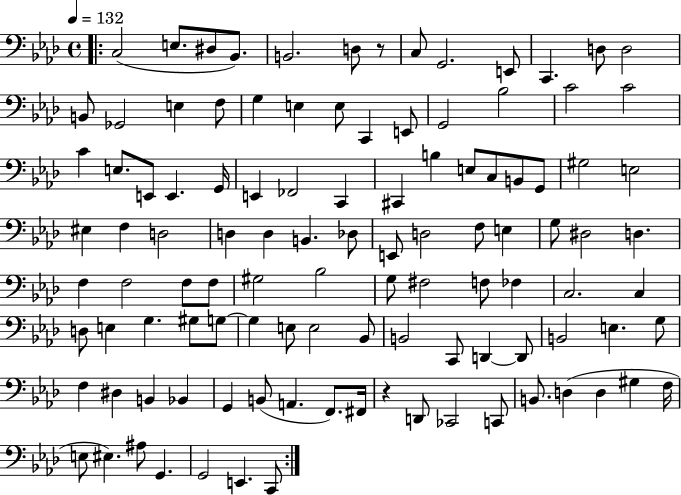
{
  \clef bass
  \time 4/4
  \defaultTimeSignature
  \key aes \major
  \tempo 4 = 132
  \repeat volta 2 { \bar ".|:" c2( e8. dis8 bes,8.) | b,2. d8 r8 | c8 g,2. e,8 | c,4. d8 d2 | \break b,8 ges,2 e4 f8 | g4 e4 e8 c,4 e,8 | g,2 bes2 | c'2 c'2 | \break c'4 e8. e,8 e,4. g,16 | e,4 fes,2 c,4 | cis,4 b4 e8 c8 b,8 g,8 | gis2 e2 | \break eis4 f4 d2 | d4 d4 b,4. des8 | e,8 d2 f8 e4 | g8 dis2 d4. | \break f4 f2 f8 f8 | gis2 bes2 | g8 fis2 f8 fes4 | c2. c4 | \break d8 e4 g4. gis8 g8~ | g4 e8 e2 bes,8 | b,2 c,8 d,4~ d,8 | b,2 e4. g8 | \break f4 dis4 b,4 bes,4 | g,4 b,8( a,4. f,8.) fis,16 | r4 d,8 ces,2 c,8 | b,8. d4( d4 gis4 f16 | \break e8 eis4.) ais8 g,4. | g,2 e,4. c,8 | }
}